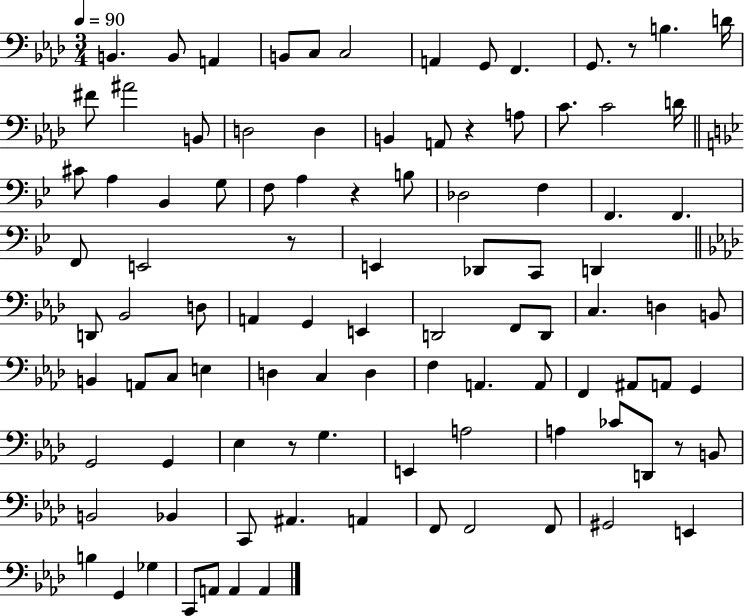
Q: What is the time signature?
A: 3/4